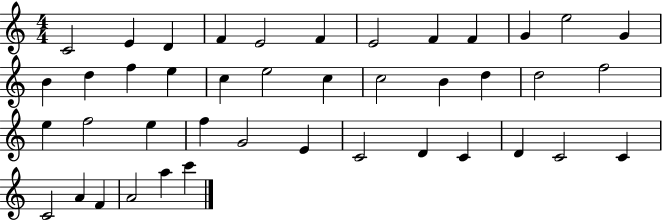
{
  \clef treble
  \numericTimeSignature
  \time 4/4
  \key c \major
  c'2 e'4 d'4 | f'4 e'2 f'4 | e'2 f'4 f'4 | g'4 e''2 g'4 | \break b'4 d''4 f''4 e''4 | c''4 e''2 c''4 | c''2 b'4 d''4 | d''2 f''2 | \break e''4 f''2 e''4 | f''4 g'2 e'4 | c'2 d'4 c'4 | d'4 c'2 c'4 | \break c'2 a'4 f'4 | a'2 a''4 c'''4 | \bar "|."
}